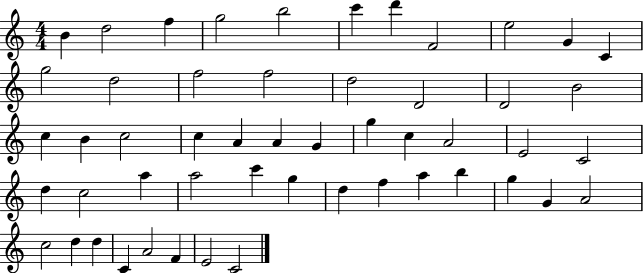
B4/q D5/h F5/q G5/h B5/h C6/q D6/q F4/h E5/h G4/q C4/q G5/h D5/h F5/h F5/h D5/h D4/h D4/h B4/h C5/q B4/q C5/h C5/q A4/q A4/q G4/q G5/q C5/q A4/h E4/h C4/h D5/q C5/h A5/q A5/h C6/q G5/q D5/q F5/q A5/q B5/q G5/q G4/q A4/h C5/h D5/q D5/q C4/q A4/h F4/q E4/h C4/h